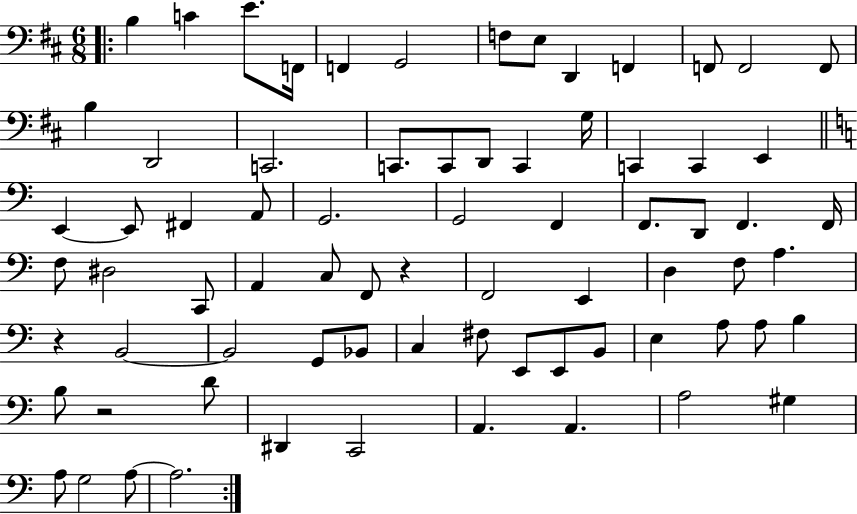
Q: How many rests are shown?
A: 3